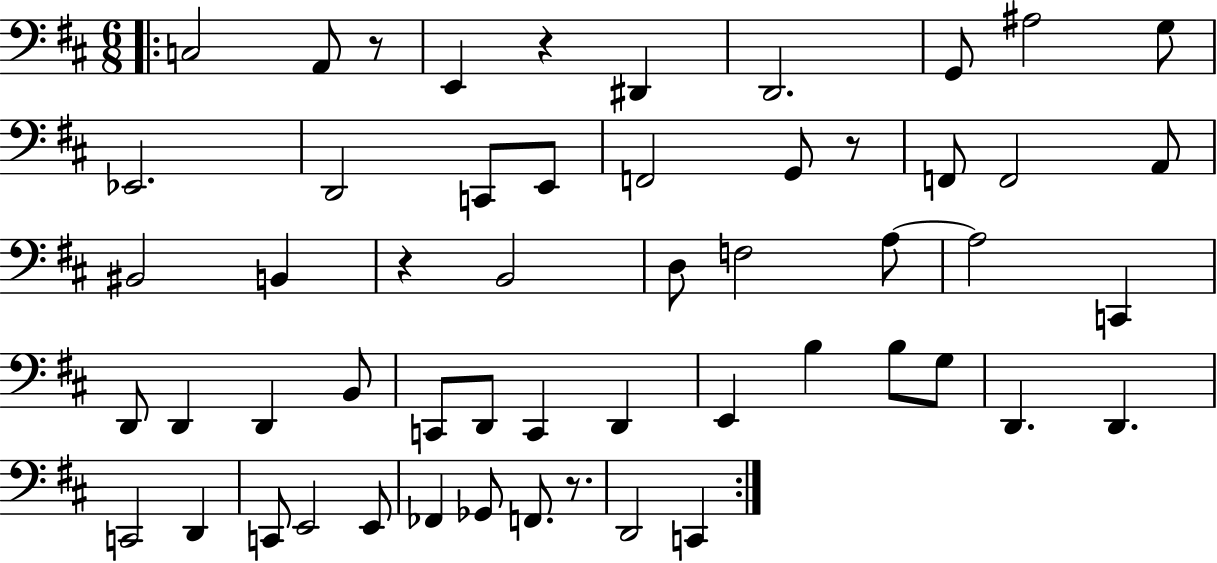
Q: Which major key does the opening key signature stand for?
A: D major